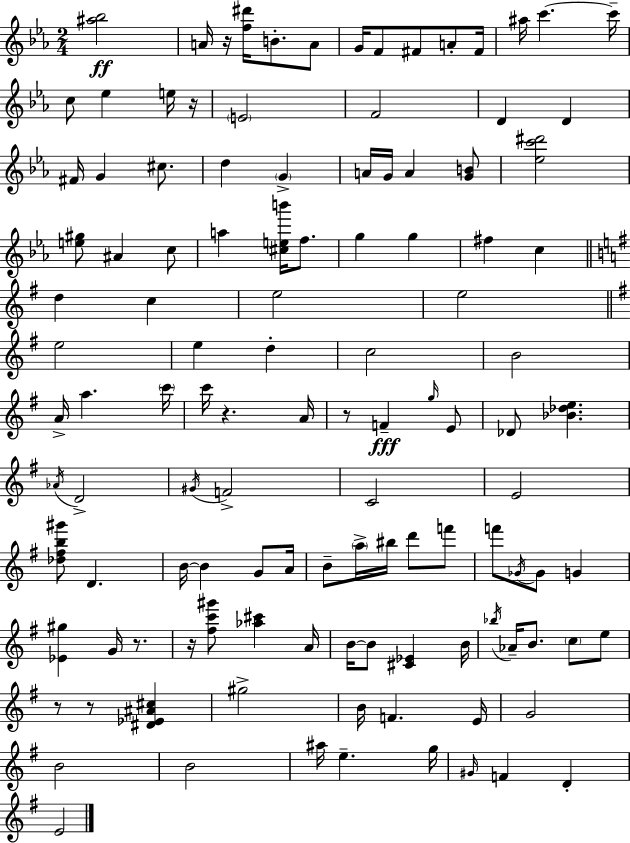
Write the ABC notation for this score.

X:1
T:
M:2/4
L:1/8
K:Cm
!ff![^ab]4 | =A/2 z/2 [f^d']/2 .=B3/2 =A | G/2 F ^F .=A ^F/2 | ^a/2 c'3- !tenuto!c'/2 |
c e2 =e/2 z/2 | =E4 | F4 | D2 D2 |
^F/2 G2 ^c3/2 | d2 !accent!G2 | =A/2 G/2 =A2 [G=B] | [ec'^d']4 |
[=e^g] ^A2 c | =a2 [^c=e=b']/2 f3/2 | g2 g2 | ^f2 c2 ||
K:G
d2 c2 | e4 | e4 ||
K:Em
e4 | e2 .d2 | c4 | B4 |
!accent!A/2 a3 c'/2 | c'/2 z3 A/2 | z !fff!!tenuto!=F2 {g/2} E | _D [_B_de]3 |
{/_A/2} !accent!D4 | {/^G/2} !accent!=F4 | C4 | E4 |
[_dfb^g'] =D3 | B/2- B2 G A/2 | !tenuto!B !accent!a/2 ^b/2 d' =f' | =f' {/_G/2} _G =G2 |
[_E^g]2 =G/2 z3/2 | z/2 [fc'^g'] [_a^c']2 =A/2 | B/2- B [^C_E]2 B/2 | {/_b/2} !tenuto!_A/2 =B3/2 c e |
z z [^D_E^A^c]2 | !accent!^g4 | B/2 =F3 E/2 | G4 |
B4 | B4 | ^a/2 !tenuto!e3 g/2 | {^G/2} =F2 .D2 |
E4 |]